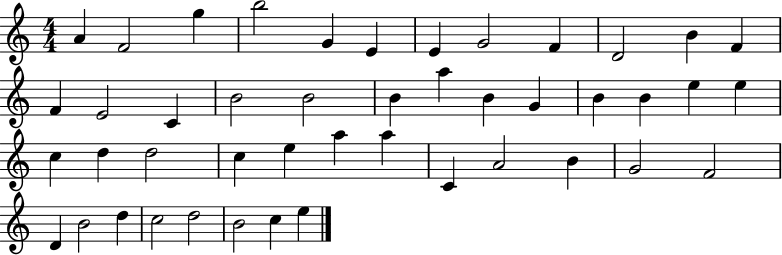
{
  \clef treble
  \numericTimeSignature
  \time 4/4
  \key c \major
  a'4 f'2 g''4 | b''2 g'4 e'4 | e'4 g'2 f'4 | d'2 b'4 f'4 | \break f'4 e'2 c'4 | b'2 b'2 | b'4 a''4 b'4 g'4 | b'4 b'4 e''4 e''4 | \break c''4 d''4 d''2 | c''4 e''4 a''4 a''4 | c'4 a'2 b'4 | g'2 f'2 | \break d'4 b'2 d''4 | c''2 d''2 | b'2 c''4 e''4 | \bar "|."
}